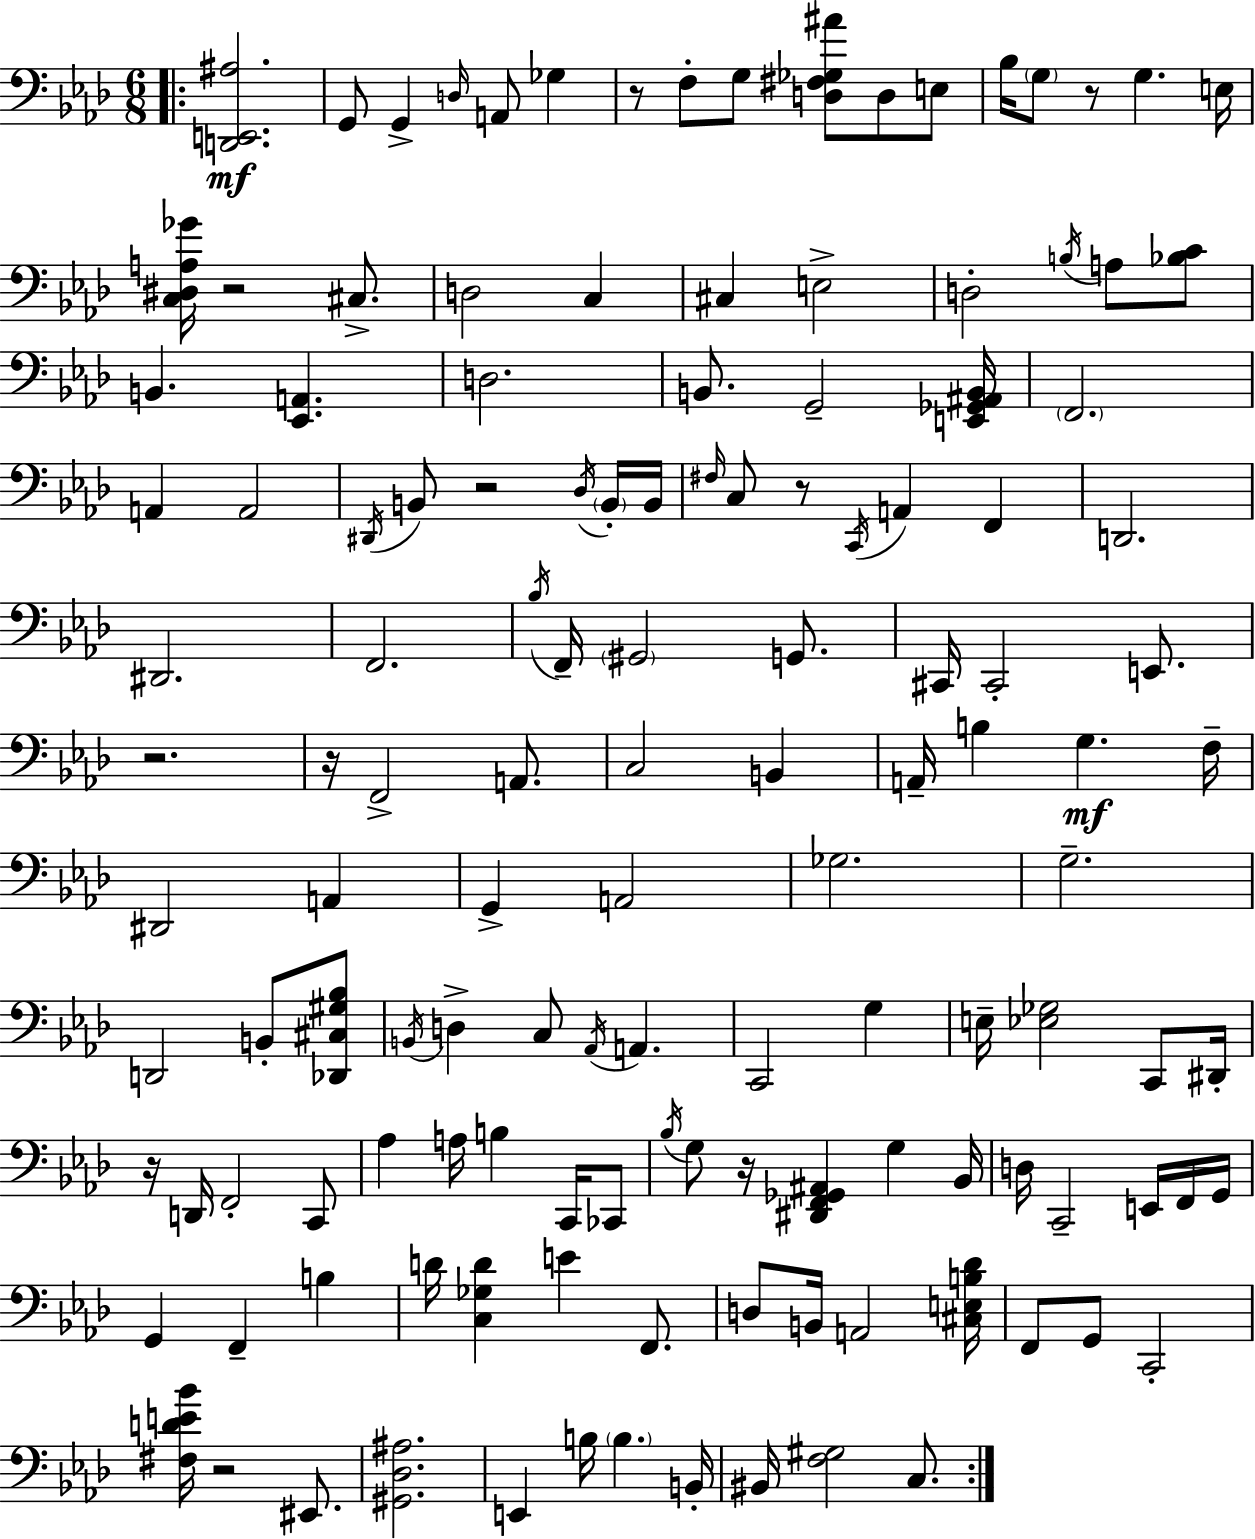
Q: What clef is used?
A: bass